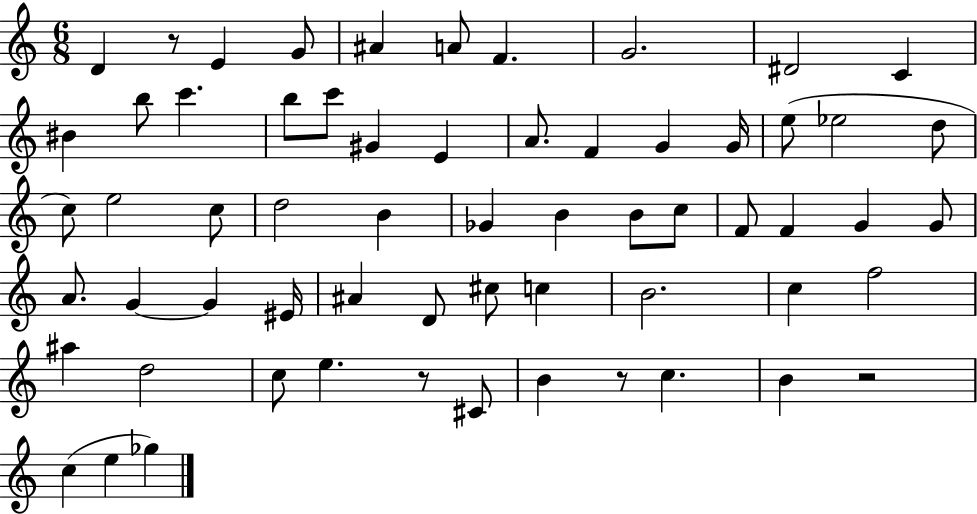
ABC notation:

X:1
T:
M:6/8
L:1/8
K:C
D2 z E2 G | ^A2 =A F3 | G6 | ^D4 C2 |
^B2 =b c'3 | b c' ^G2 E2 | A3/2 F2 G2 G/2 | (e _e4 d |
c) e4 c | d4 B2 | _G2 B2 B c | F F2 G2 G |
A3/2 G2- G2 ^E/2 | ^A2 D ^c =c2 | B6 | c2 f4 |
^a2 d4 | c e3 z ^C | B2 z c3 | B2 z4 |
(c2 e2 _g2) |]